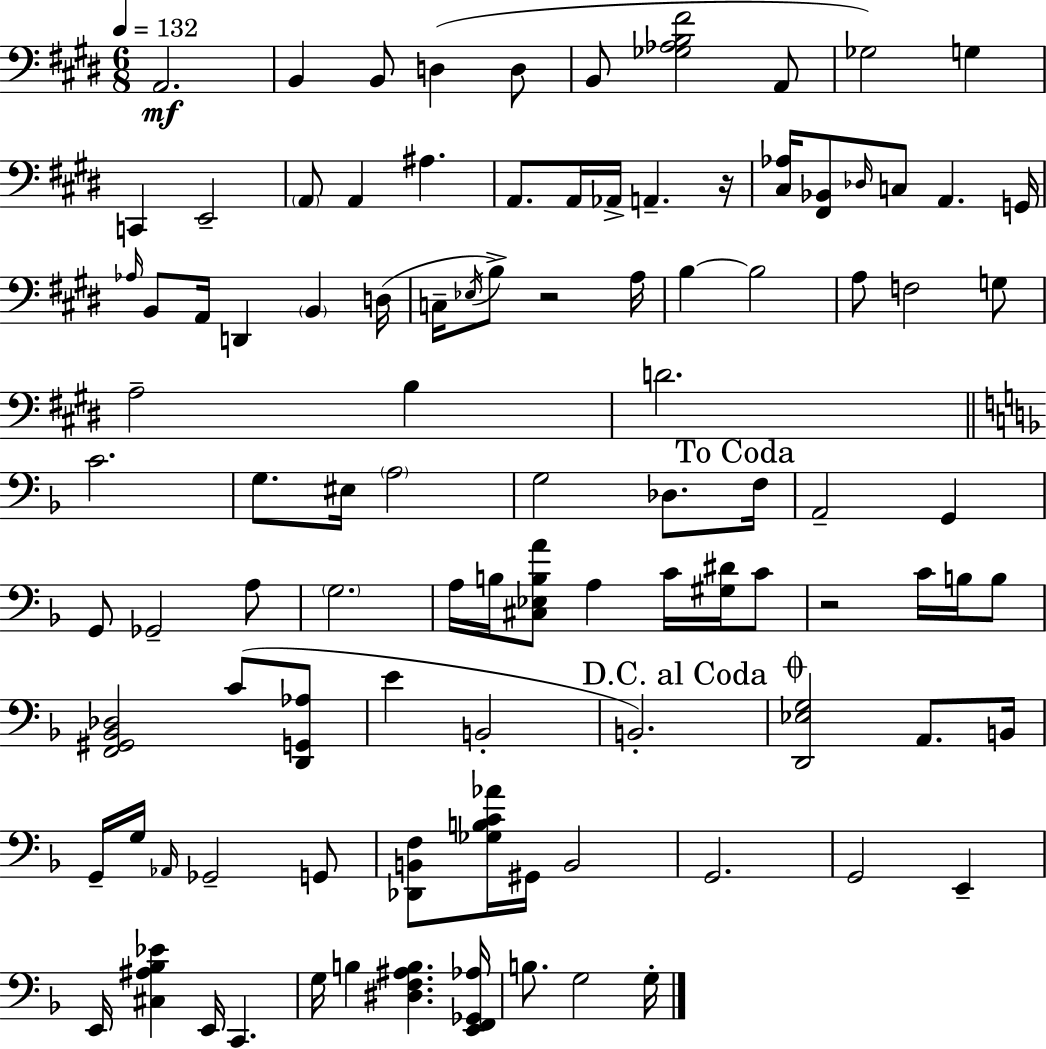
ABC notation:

X:1
T:
M:6/8
L:1/8
Q:1/4=132
K:E clef=bass
!mf!A,,6 | B,,2 B,, (=D,2 =D, | B,, [_G,_A,B,F]4 =A,, | _G,4) =G,2 |
=C,,2 !tenuto!E,,4 | A,, A,,2 ^A,3 | A,,3/2 A,,/2 !accent!_A,,/2 !tenuto!=A,,3 z/2 | [C,_A,]/2 [F,,_B,,] {_D,/2} =C, =A,,3 =G,,/2 |
{_A,/2} B,, =A,,/2 =D,,2 B,,2 (=D,/2 | !tenuto!=C,/2 {/_E,/2} !accent!B,) z4 A,/2 | B,2- B,4 | A, =F,4 =G, |
!tenuto!A,4 B,2 | =D6 ||
K:F clef=bass
C6 | G,3/2 ^E,/2 A,4 | G,4 _D,3/2 F,/2 "^To Coda"| !tenuto!A,,4 G,,2 |
G,, !tenuto!_G,,4 A, | G,6 | A,/2 =B,/2 [^C,_E,=B,A] A,2 =C/2 [^G,^D]/2 =C | z4 C/2 =B,/2 =B, |
[F,,^G,,B,,_D,]4 (C [=D,,=G,,_A,] | E2 .=B,,4 | .=B,,6) "^D.C. al Coda"| !coda![D,,_E,G,]4 A,,3/2 =B,,/2 |
!tenuto!G,,/2 G,/2 {_A,,/2} !tenuto!_G,,4 =G,, | [_D,,=B,,F,] [_G,=B,C_A]/2 ^G,,/2 =B,,4 | G,,6 | G,,4 !tenuto!E,,2 |
E,,/2 [^C,^A,B,_E]2 =E,,/2 =C,,3 | G,/2 =B,2 [^D,F,^A,=B,]3 [E,,F,,_G,,_A,]/2 | =B,3/2 G,4 .G,/2 |]